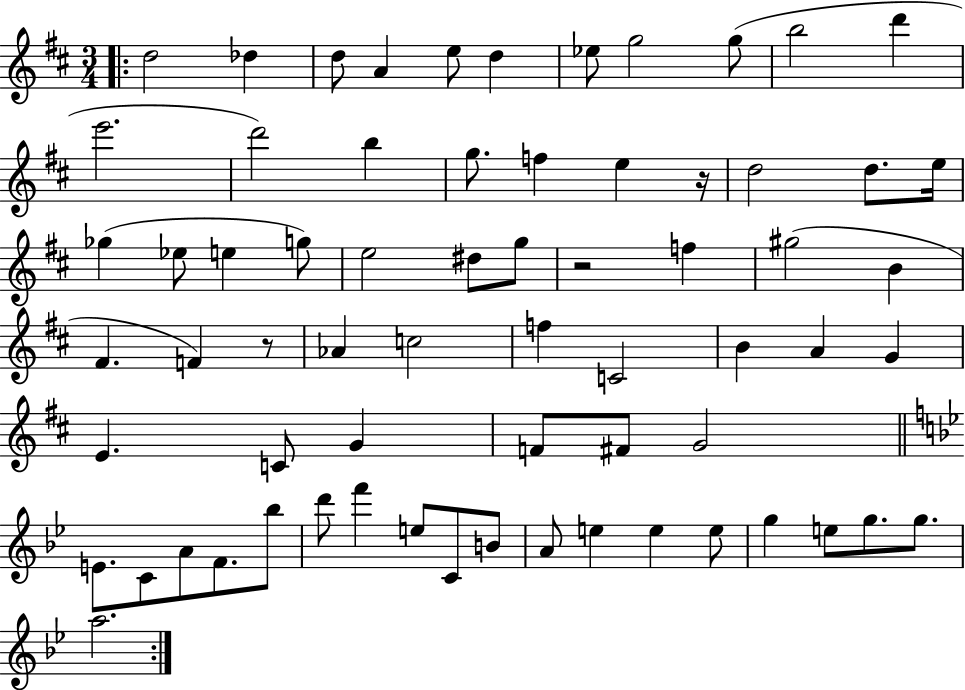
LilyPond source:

{
  \clef treble
  \numericTimeSignature
  \time 3/4
  \key d \major
  \repeat volta 2 { \bar ".|:" d''2 des''4 | d''8 a'4 e''8 d''4 | ees''8 g''2 g''8( | b''2 d'''4 | \break e'''2. | d'''2) b''4 | g''8. f''4 e''4 r16 | d''2 d''8. e''16 | \break ges''4( ees''8 e''4 g''8) | e''2 dis''8 g''8 | r2 f''4 | gis''2( b'4 | \break fis'4. f'4) r8 | aes'4 c''2 | f''4 c'2 | b'4 a'4 g'4 | \break e'4. c'8 g'4 | f'8 fis'8 g'2 | \bar "||" \break \key g \minor e'8. c'8 a'8 f'8. bes''8 | d'''8 f'''4 e''8 c'8 b'8 | a'8 e''4 e''4 e''8 | g''4 e''8 g''8. g''8. | \break a''2. | }
}